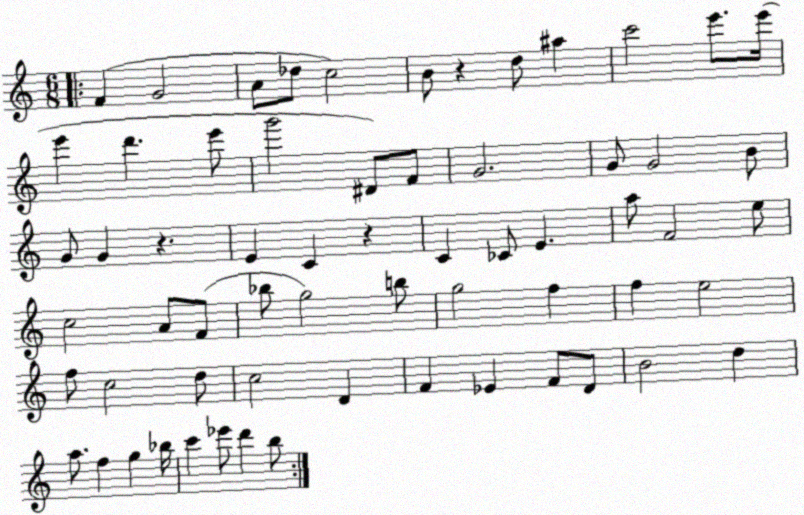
X:1
T:
M:6/8
L:1/8
K:C
|: (F2 G4 | A _d c4) | B z2 d ^a2 | c'4 e'3/2 (e'/2 |
e'2 d'3 e' | g'4 ^D) F | G6 | G G4 B |
G G2 z3 | E2 C2 z2 | C2 _C E3 | a F4 e |
c4 A (F | _b g4) =b | g4 f2 | f2 e4 |
f c4 d | c4 D2 | F2 _E2 F D | B4 d2 |
a3/2 f2 g2 _b/2 | c'2 _e' d'2 b :|